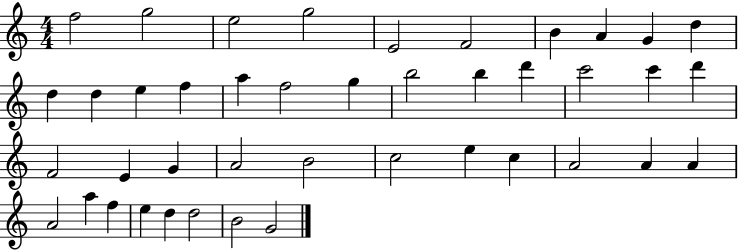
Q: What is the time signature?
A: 4/4